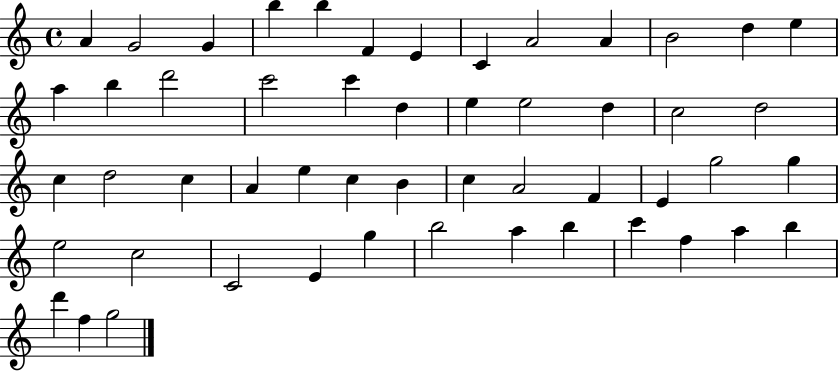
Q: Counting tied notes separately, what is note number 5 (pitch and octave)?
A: B5